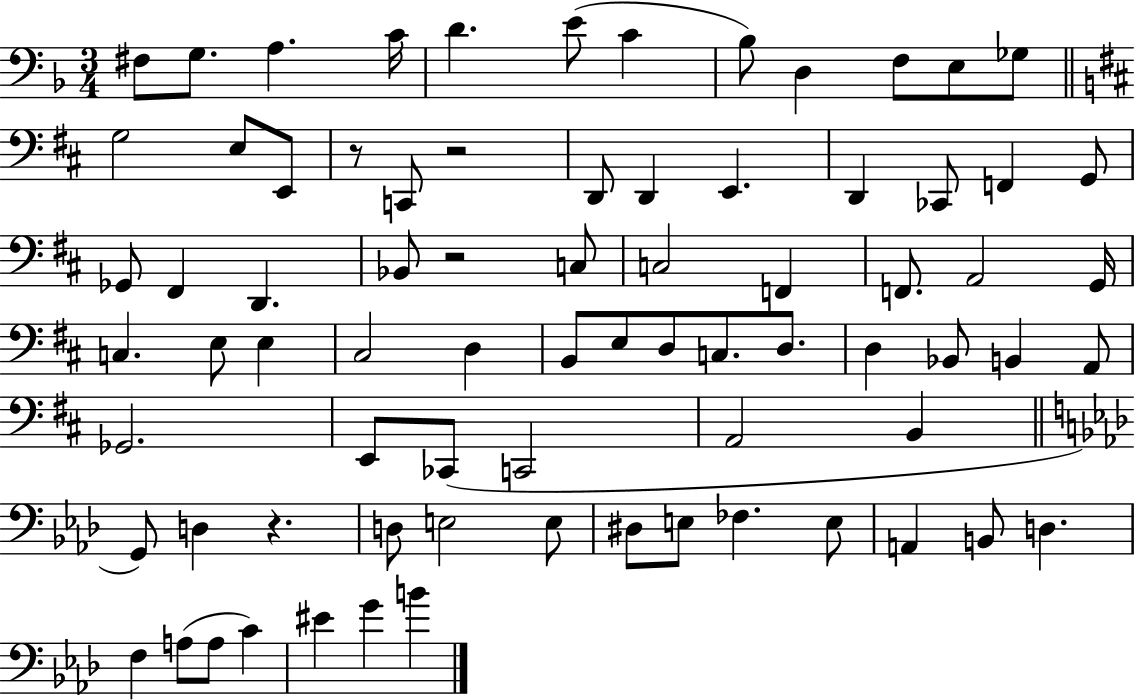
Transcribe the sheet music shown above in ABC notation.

X:1
T:
M:3/4
L:1/8
K:F clef=bass
^F, G,3/2 A,3 C/2 | D3 (E C2 | B,) D,2 F, E, _G, ||
K:Bm clef=bass
G,4 E, E,, | z =C,, z4 | D,, D,,2 E,,3 | D,,2 _C,, =F,,2 G,, |
_G,, F,,2 D,,3 | _B,, z4 =C, | =C,4 =F,,2 | =F,,3/2 A,,4 G,,/2 |
=C,3 E, E,2 | C,4 D,2 | B,, E, D, =C,3/2 D,3/2 | D,2 _B,, =B,,2 A,, |
_G,,6 | E,, (_C,, =C,,4 | A,,4 B,,2 ||
K:Ab clef=bass
G,,) =D,2 z3 | =D, =E,4 =E, | ^D, =E, _F,3 =E, | =A,,2 =B,, =D,3 |
F,2 (=A, =A, C2) | ^E2 G2 =B2 |]